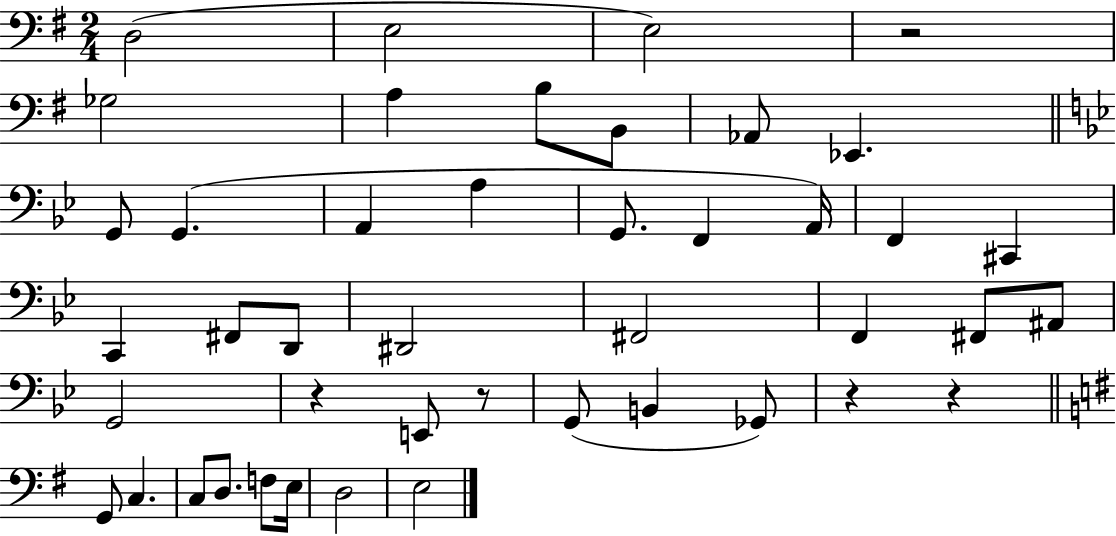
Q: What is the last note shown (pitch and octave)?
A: E3